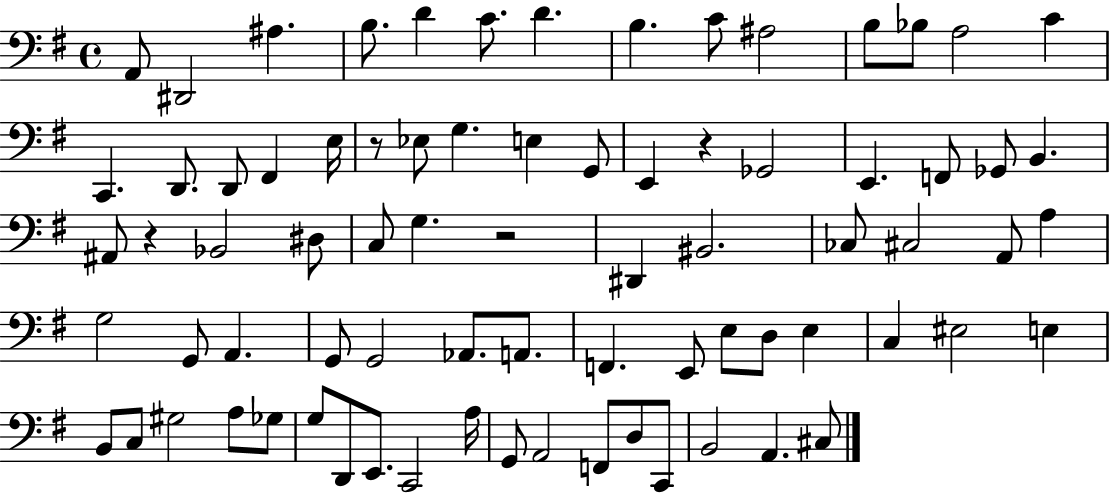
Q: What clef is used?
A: bass